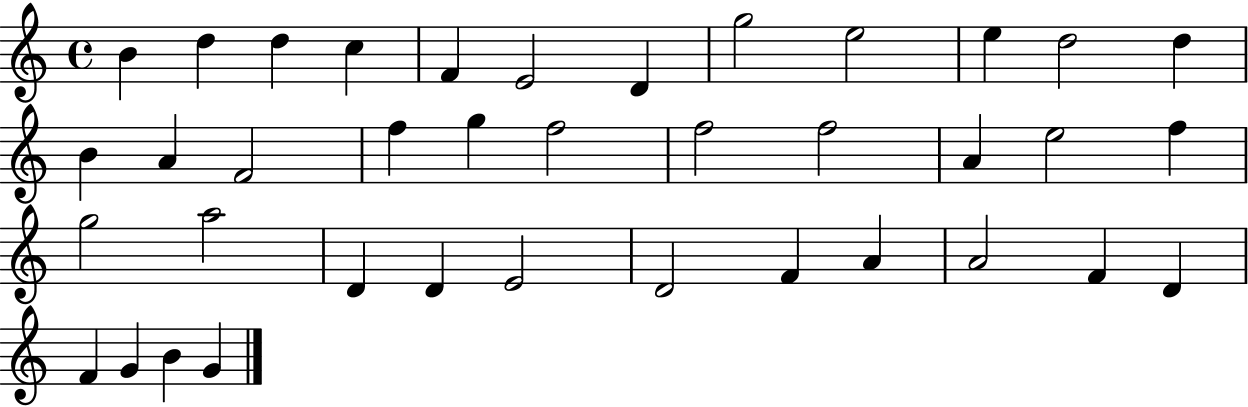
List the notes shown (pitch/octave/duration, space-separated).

B4/q D5/q D5/q C5/q F4/q E4/h D4/q G5/h E5/h E5/q D5/h D5/q B4/q A4/q F4/h F5/q G5/q F5/h F5/h F5/h A4/q E5/h F5/q G5/h A5/h D4/q D4/q E4/h D4/h F4/q A4/q A4/h F4/q D4/q F4/q G4/q B4/q G4/q